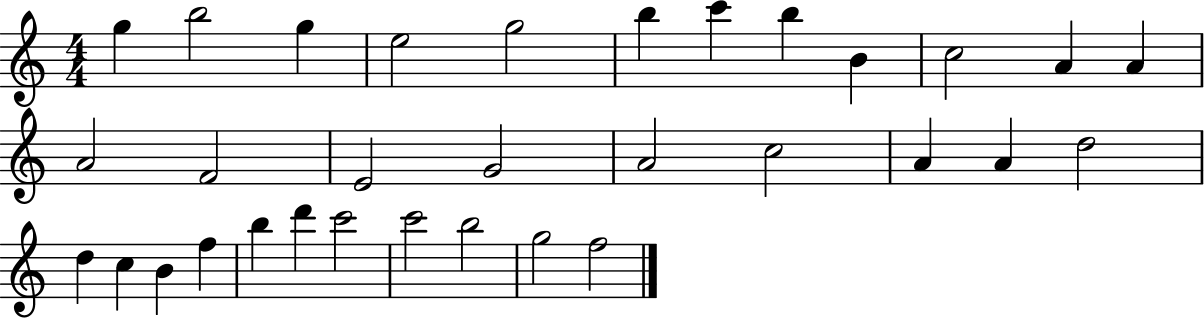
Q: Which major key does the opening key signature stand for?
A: C major